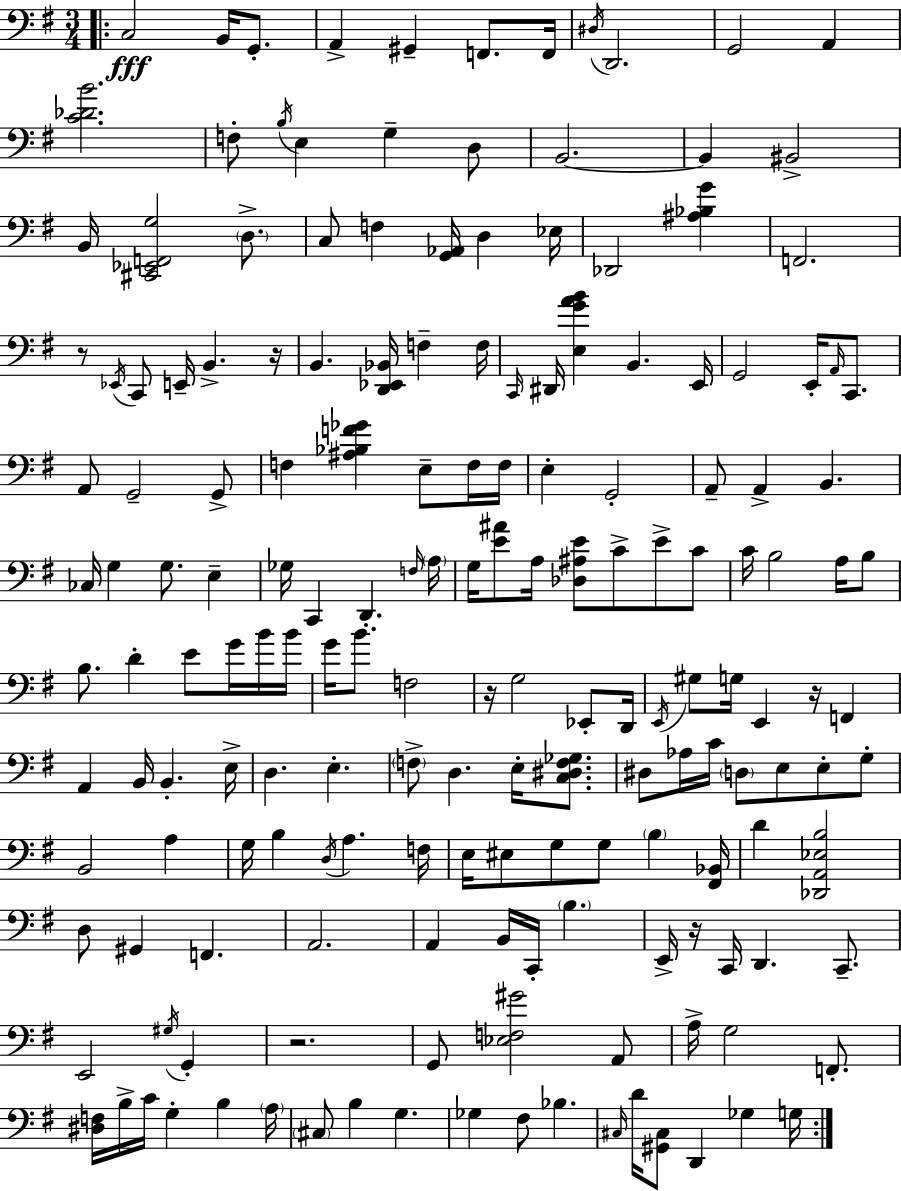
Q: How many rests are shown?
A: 6